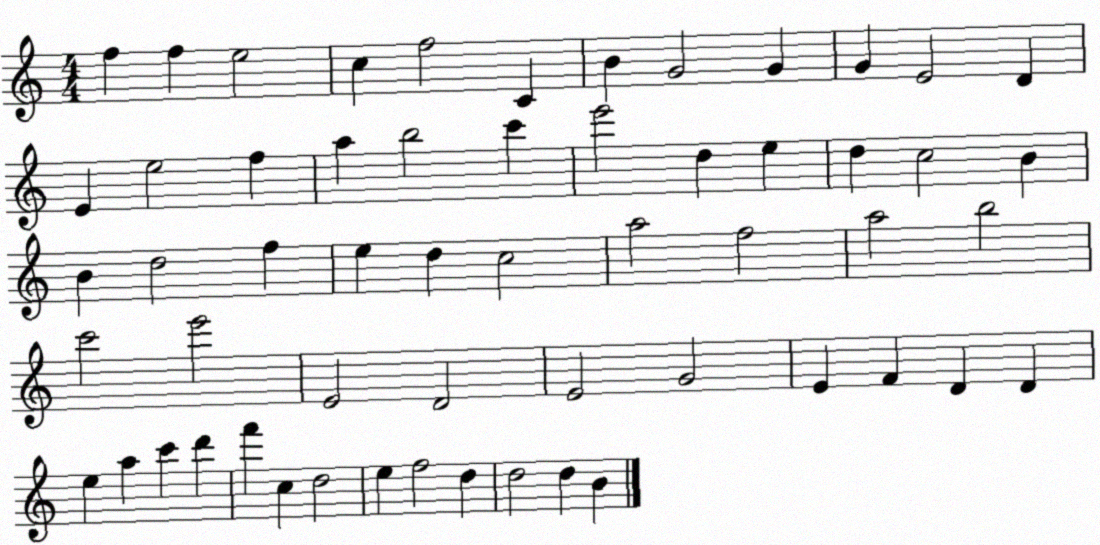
X:1
T:
M:4/4
L:1/8
K:C
f2 f2 e4 | c2 f4 C2 | B2 G4 G2 | G2 E4 D2 |
E2 e4 f2 | a2 b4 c'2 | e'4 d2 e2 | d2 c4 B2 |
B2 d4 f2 | e2 d2 c4 | a4 f4 | a4 b4 |
c'4 e'4 | E4 D4 | E4 G4 | E2 F2 D2 D2 |
e2 a2 c'2 d'2 | f'2 c2 d4 | e2 f4 d2 | d4 d2 B2 |]